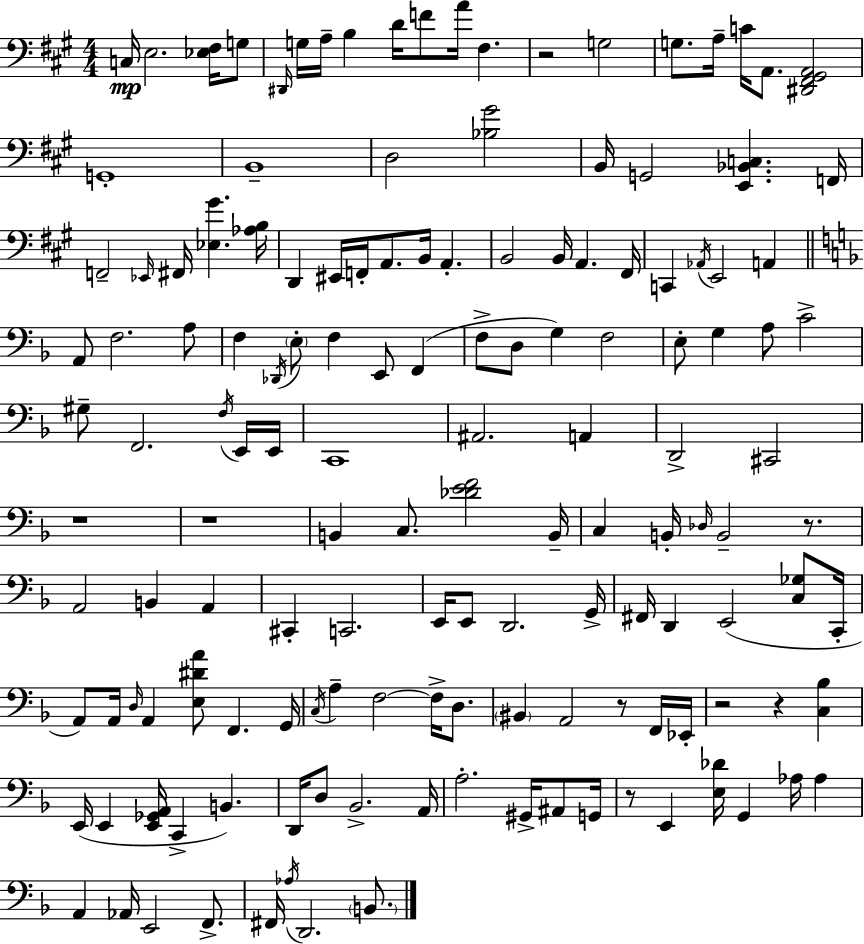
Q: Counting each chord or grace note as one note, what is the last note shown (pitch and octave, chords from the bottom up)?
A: B2